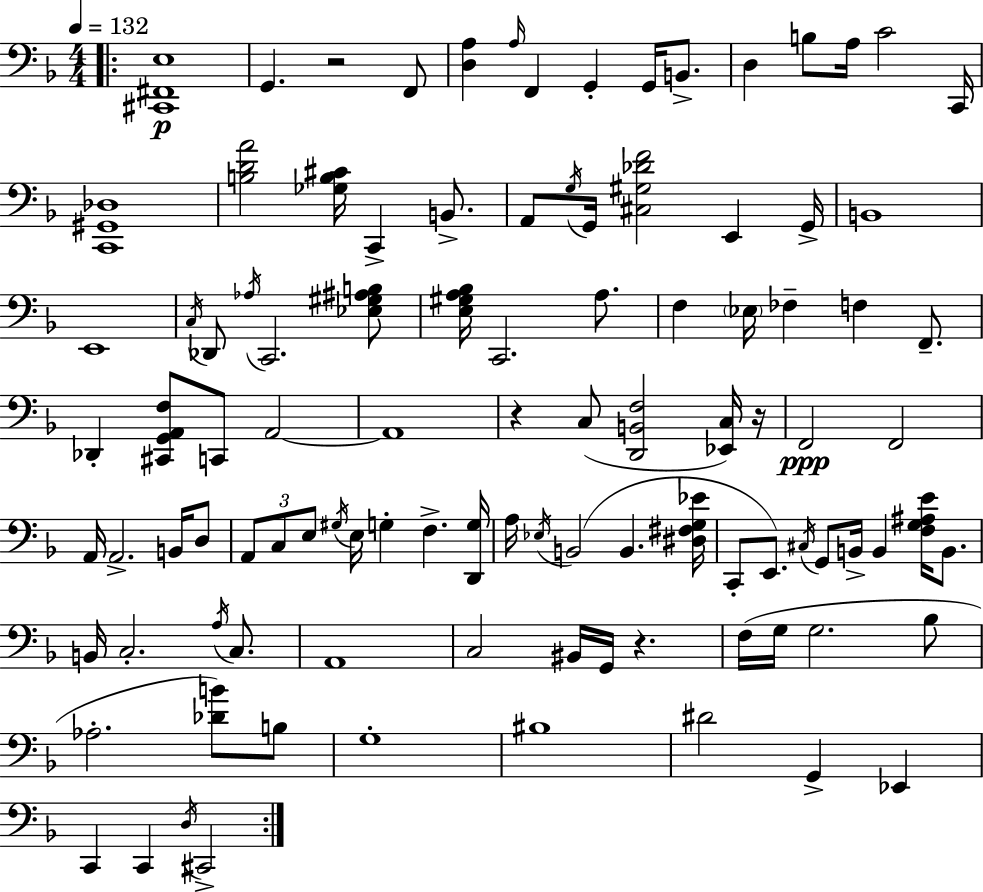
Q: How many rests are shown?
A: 4